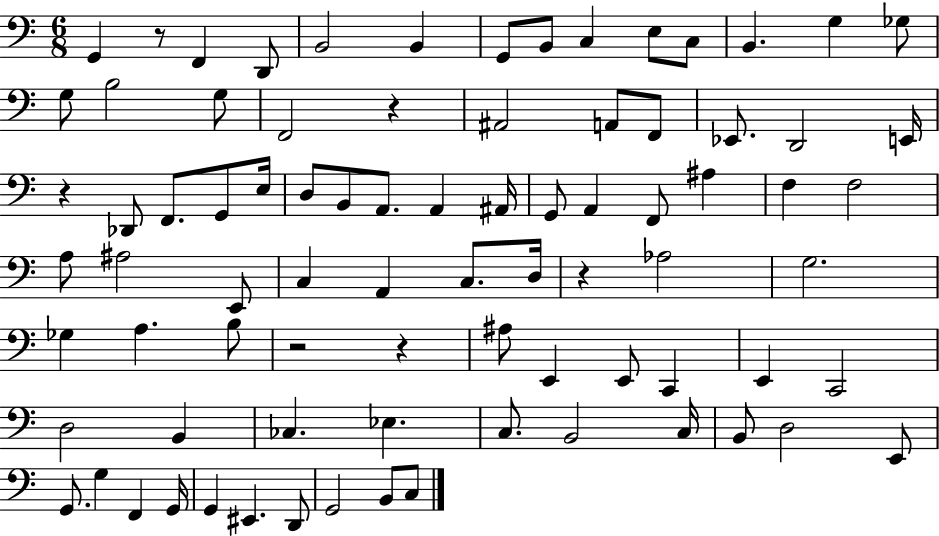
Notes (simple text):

G2/q R/e F2/q D2/e B2/h B2/q G2/e B2/e C3/q E3/e C3/e B2/q. G3/q Gb3/e G3/e B3/h G3/e F2/h R/q A#2/h A2/e F2/e Eb2/e. D2/h E2/s R/q Db2/e F2/e. G2/e E3/s D3/e B2/e A2/e. A2/q A#2/s G2/e A2/q F2/e A#3/q F3/q F3/h A3/e A#3/h E2/e C3/q A2/q C3/e. D3/s R/q Ab3/h G3/h. Gb3/q A3/q. B3/e R/h R/q A#3/e E2/q E2/e C2/q E2/q C2/h D3/h B2/q Cb3/q. Eb3/q. C3/e. B2/h C3/s B2/e D3/h E2/e G2/e. G3/q F2/q G2/s G2/q E#2/q. D2/e G2/h B2/e C3/e